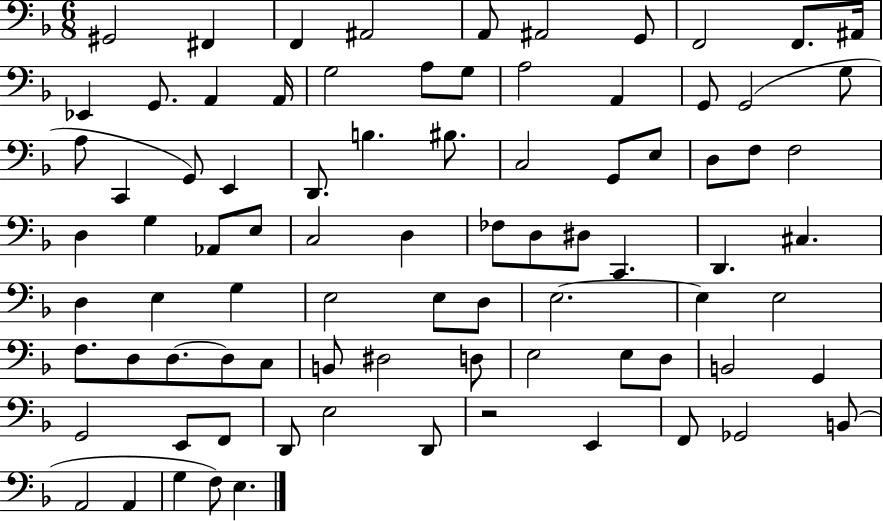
{
  \clef bass
  \numericTimeSignature
  \time 6/8
  \key f \major
  gis,2 fis,4 | f,4 ais,2 | a,8 ais,2 g,8 | f,2 f,8. ais,16 | \break ees,4 g,8. a,4 a,16 | g2 a8 g8 | a2 a,4 | g,8 g,2( g8 | \break a8 c,4 g,8) e,4 | d,8. b4. bis8. | c2 g,8 e8 | d8 f8 f2 | \break d4 g4 aes,8 e8 | c2 d4 | fes8 d8 dis8 c,4. | d,4. cis4. | \break d4 e4 g4 | e2 e8 d8 | e2.~ | e4 e2 | \break f8. d8 d8.~ d8 c8 | b,8 dis2 d8 | e2 e8 d8 | b,2 g,4 | \break g,2 e,8 f,8 | d,8 e2 d,8 | r2 e,4 | f,8 ges,2 b,8( | \break a,2 a,4 | g4 f8) e4. | \bar "|."
}